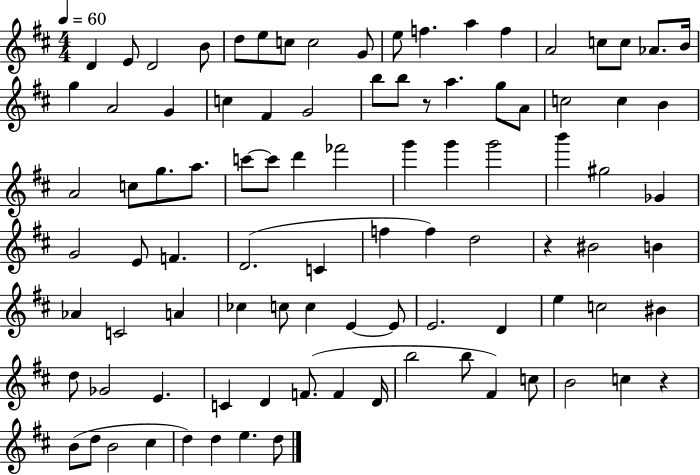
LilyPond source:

{
  \clef treble
  \numericTimeSignature
  \time 4/4
  \key d \major
  \tempo 4 = 60
  d'4 e'8 d'2 b'8 | d''8 e''8 c''8 c''2 g'8 | e''8 f''4. a''4 f''4 | a'2 c''8 c''8 aes'8. b'16 | \break g''4 a'2 g'4 | c''4 fis'4 g'2 | b''8 b''8 r8 a''4. g''8 a'8 | c''2 c''4 b'4 | \break a'2 c''8 g''8. a''8. | c'''8~ c'''8 d'''4 fes'''2 | g'''4 g'''4 g'''2 | b'''4 gis''2 ges'4 | \break g'2 e'8 f'4. | d'2.( c'4 | f''4 f''4) d''2 | r4 bis'2 b'4 | \break aes'4 c'2 a'4 | ces''4 c''8 c''4 e'4~ e'8 | e'2. d'4 | e''4 c''2 bis'4 | \break d''8 ges'2 e'4. | c'4 d'4 f'8.( f'4 d'16 | b''2 b''8 fis'4) c''8 | b'2 c''4 r4 | \break b'8( d''8 b'2 cis''4 | d''4) d''4 e''4. d''8 | \bar "|."
}